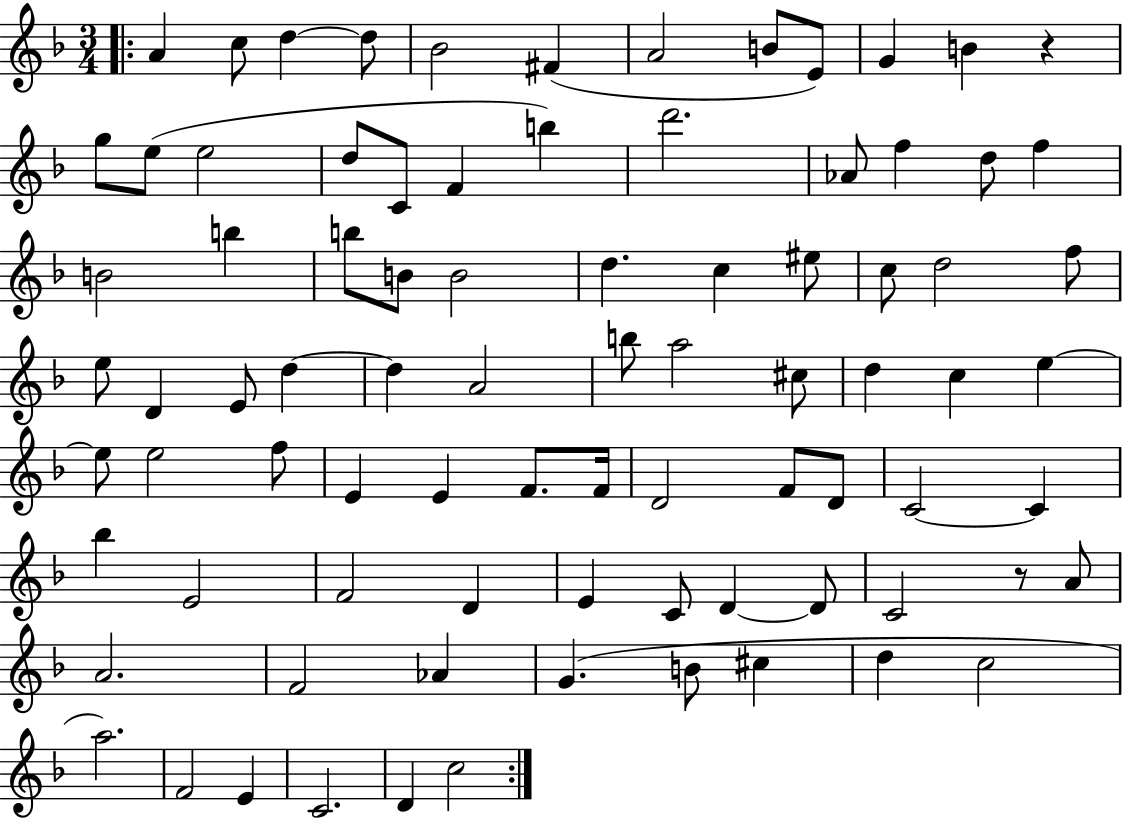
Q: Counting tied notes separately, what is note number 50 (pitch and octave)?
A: E4